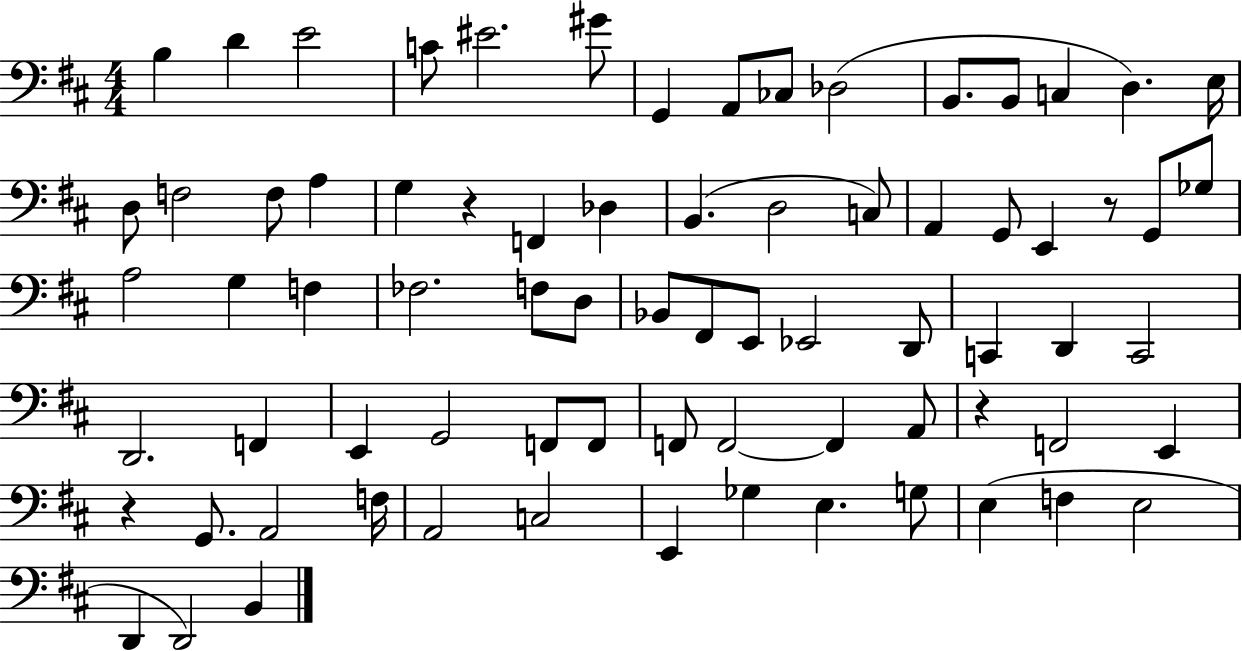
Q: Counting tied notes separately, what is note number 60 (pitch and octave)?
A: A2